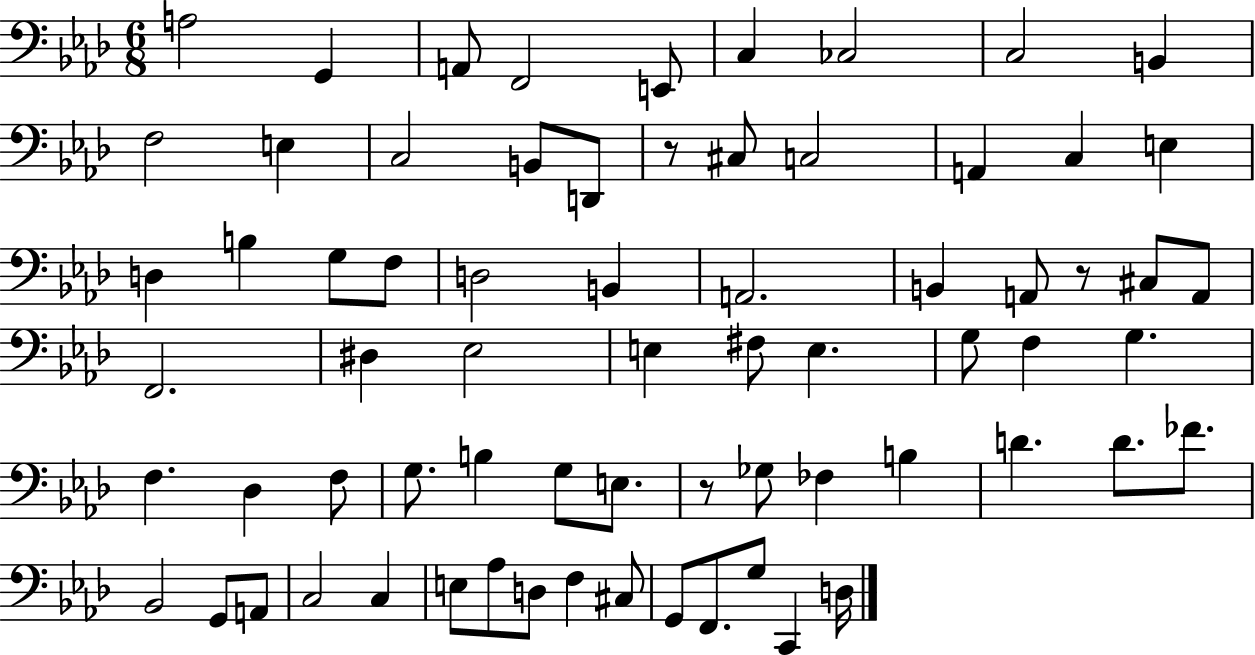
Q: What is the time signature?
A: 6/8